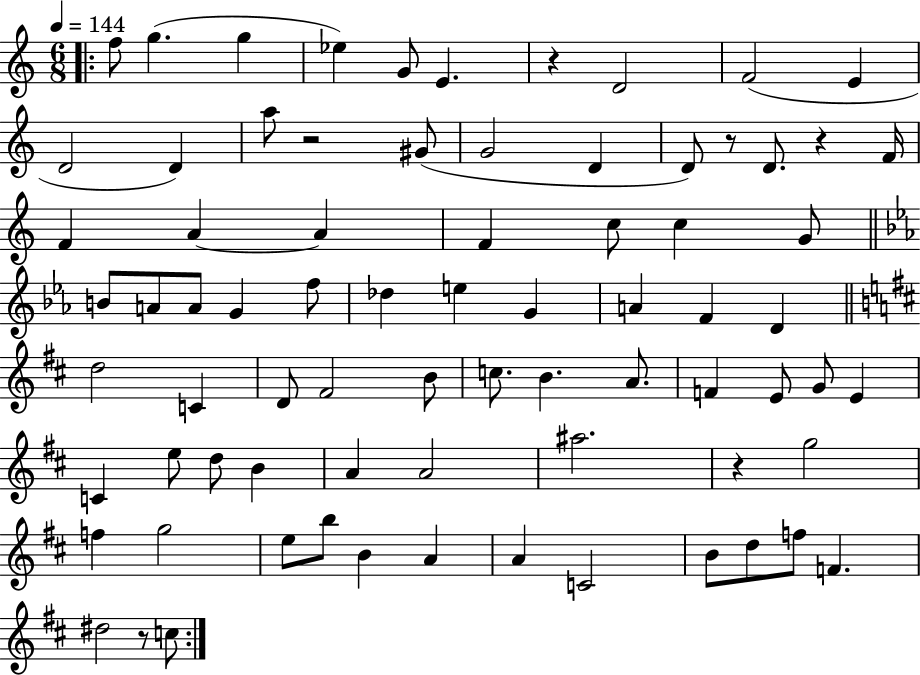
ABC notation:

X:1
T:
M:6/8
L:1/8
Q:1/4=144
K:C
|: f (g3 g2 | _e2) G =E3 | z2 D4 | (F4 E2 |
D4 D2) | a z4 (^G | G4 D2 | D) z D3/2 z2 F/2 |
F2 A2- A2 | F2 c c2 G ||
K:Cm
=B =A =A G2 f | _d2 =e2 G2 | =A2 F2 D2 ||
K:D
d4 =C2 | D F4 B | =c3/2 B3 A3/2 | =F2 E G E2 |
=C2 e d B2 | A2 A4 | ^a6 | z2 g4 |
=f2 g4 | e b B2 A2 | A2 =C4 | B d =f =F3 |
^d4 z =c :|